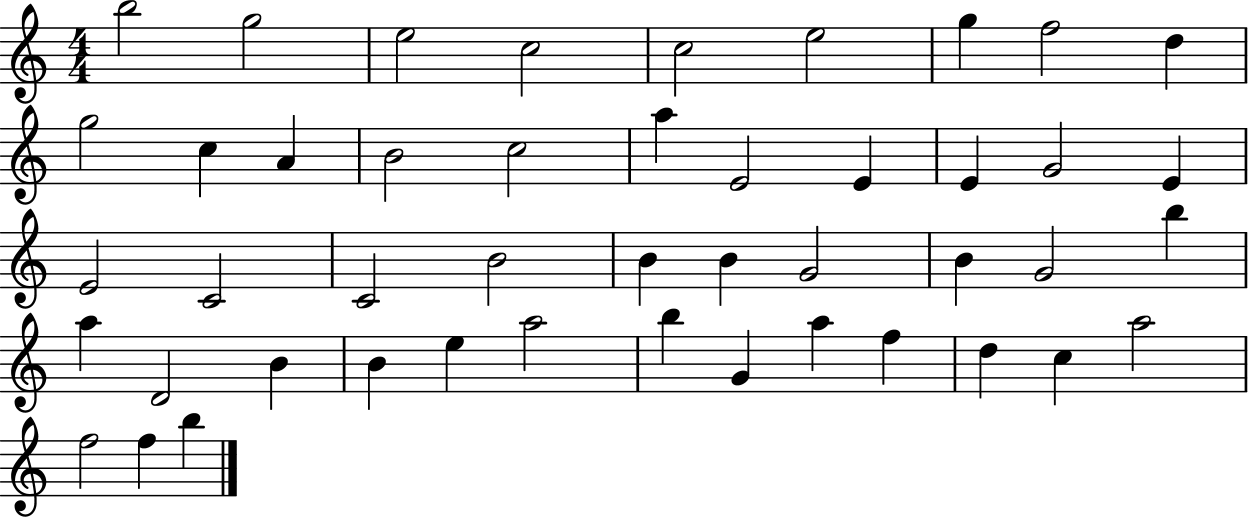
X:1
T:
M:4/4
L:1/8
K:C
b4 g4 | e4 c4 | c4 e4 | g2 f4 d2 |
g4 c2 A2 | B4 c4 | a2 E4 E2 | E2 G4 E2 |
E4 C4 | C4 B4 | B2 B2 G4 | B2 G4 b2 |
a2 D4 B2 | B2 e2 a4 | b2 G2 a2 f2 | d2 c2 a4 |
f4 f2 b2 |]